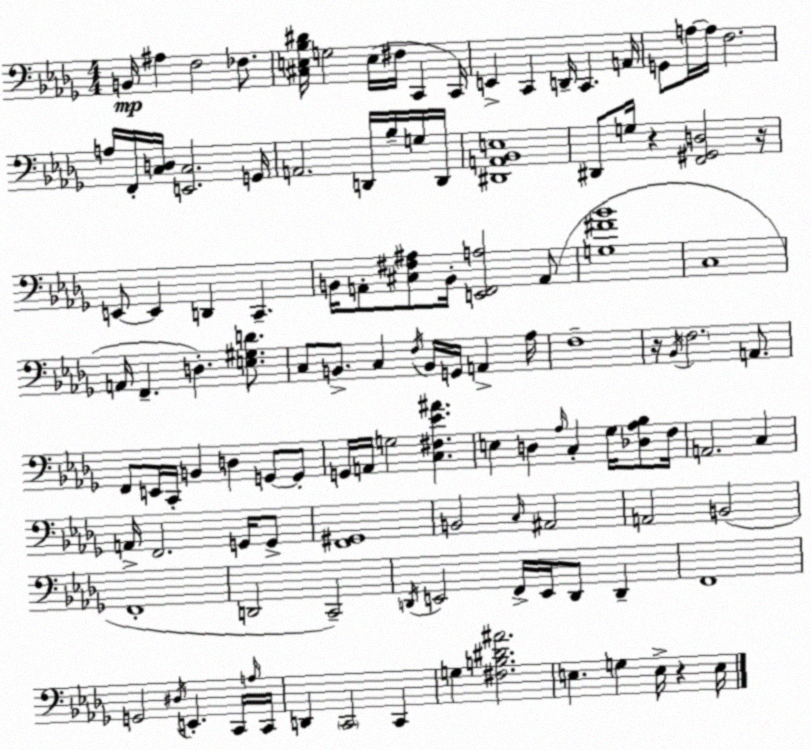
X:1
T:
M:4/4
L:1/8
K:Bbm clef=bass
!mp!=B,,/2 ^A,2 F,4 _F,3/2 | [^C,=E,B,^D]/2 =G,4 (=E,/2 ^F,/2 =C,,2 =C,,/2) | !accent!=E,,2 C,,2 !tenuto!=D,,/2 C,,3 =A,,/2 | =G,, =A,/2- =A,/2 F,6 |
=A,/2 .F,,/2 [C,=D,]/2 [=E,,C,]6 =G,,/2 | =A,,6 =D,,/2 !tenuto!B,/2 =G,/2 =D,,/2 | [^D,,=A,,B,,=E,]8 | ^D,, =G,/2 z2 [F,,^G,,=D,]4 z/2 |
=E,,- =E,,2 =D,,2 !tenuto!C,,3 | =B,,/2 .=A,, [^C,^F,^A,] .=B,,/2 [=E,,=F,,=A,]4 (=A,, | [=G,^FB]8 | C,8 |
=A,,/2 !tenuto!F,,3 .=D,3) [=E,^G,=D]3/2 | C, !accent!=B,,3/2 C,2 {/F,/2} =B,,/2 =G,,/2 !accent!=A,,2 _A,/2 | !tenuto!F,8 | z/2 {/B,,/2} F,6 =A,,3/2 |
F,, =E,,/2 .C,,/2 =B,,2 =D,2 =G,,- .=G,, | =G,,/2 =A,,/2 =G,4 [C,^F,E^A]3 | =E,2 =D,2 {A,/2} .C,2 G,/2 [_D,A,B,] F,/2 | =A,,6 C,2 |
!accent!=A,,/2 F,,6 =G,,/2 !accent!=G,, | [F,,^G,,]8 | =B,,4 {C,/2} ^A,,4 | =A,,4 (=B,,4 |
.F,,8 | =D,,4 !tenuto!C,,4) | {/=D,,/2} =E,,4 !accent!F,,/2 =E,,/2 =D,, !tenuto!=D,,2 | F,,8 |
=G,,4 {/^D,/2} .=E,,3 C,,/2 {=A,/2} C,,/2 | =D,,2 C,,4 C,,2 | =G,2 [^F,=B,^D^A]6 | =E,3 =G,2 !accent!=E,/2 z2 =E,/2 |]